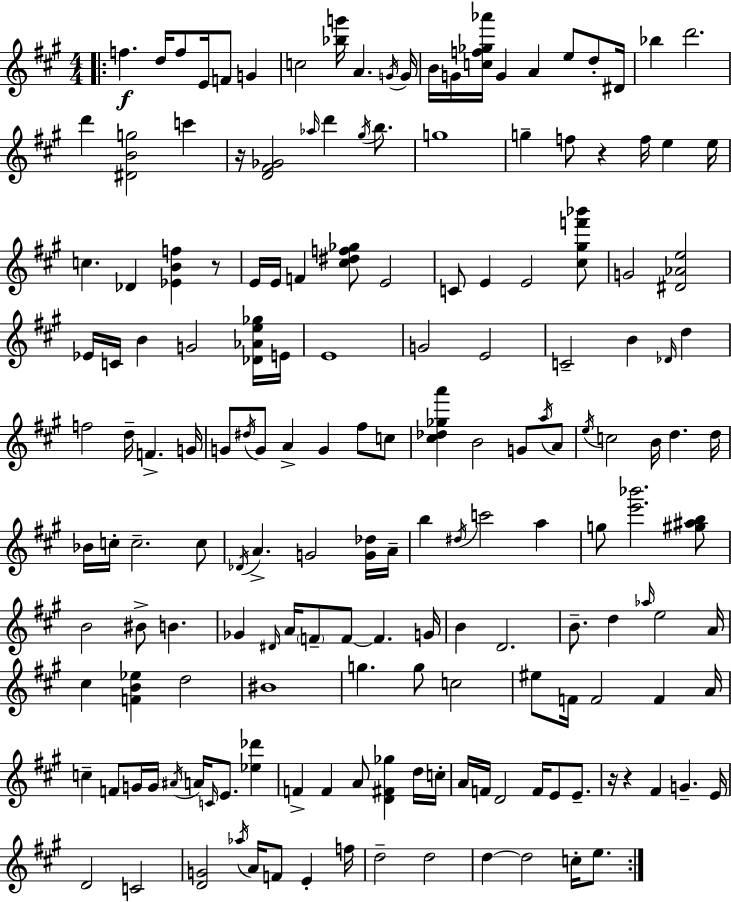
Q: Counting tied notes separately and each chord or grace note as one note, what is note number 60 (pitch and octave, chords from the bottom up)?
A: B4